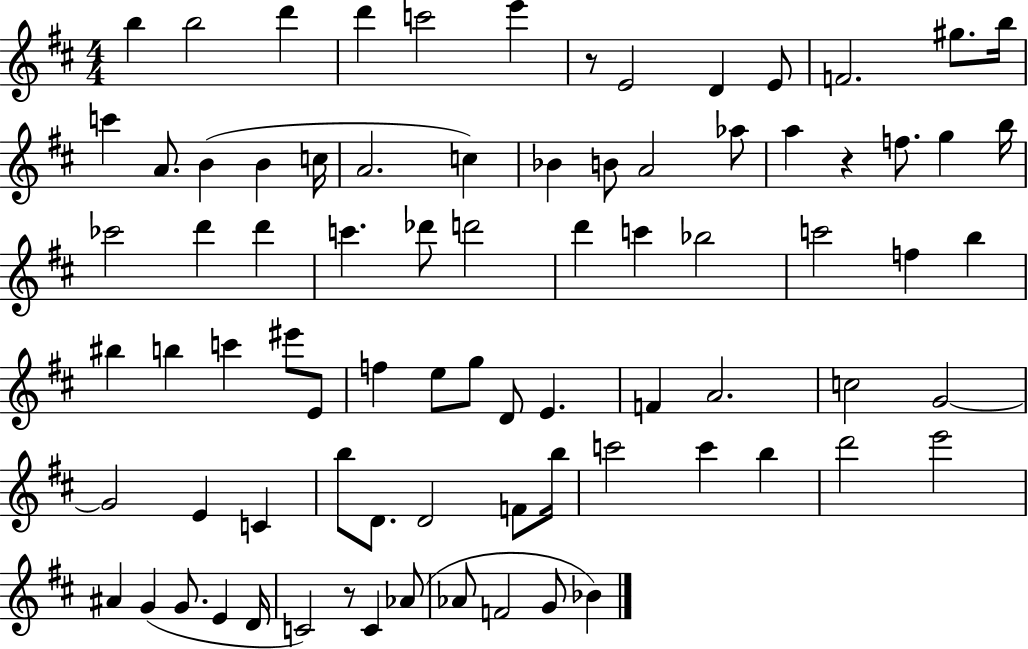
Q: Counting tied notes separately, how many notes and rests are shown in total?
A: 81